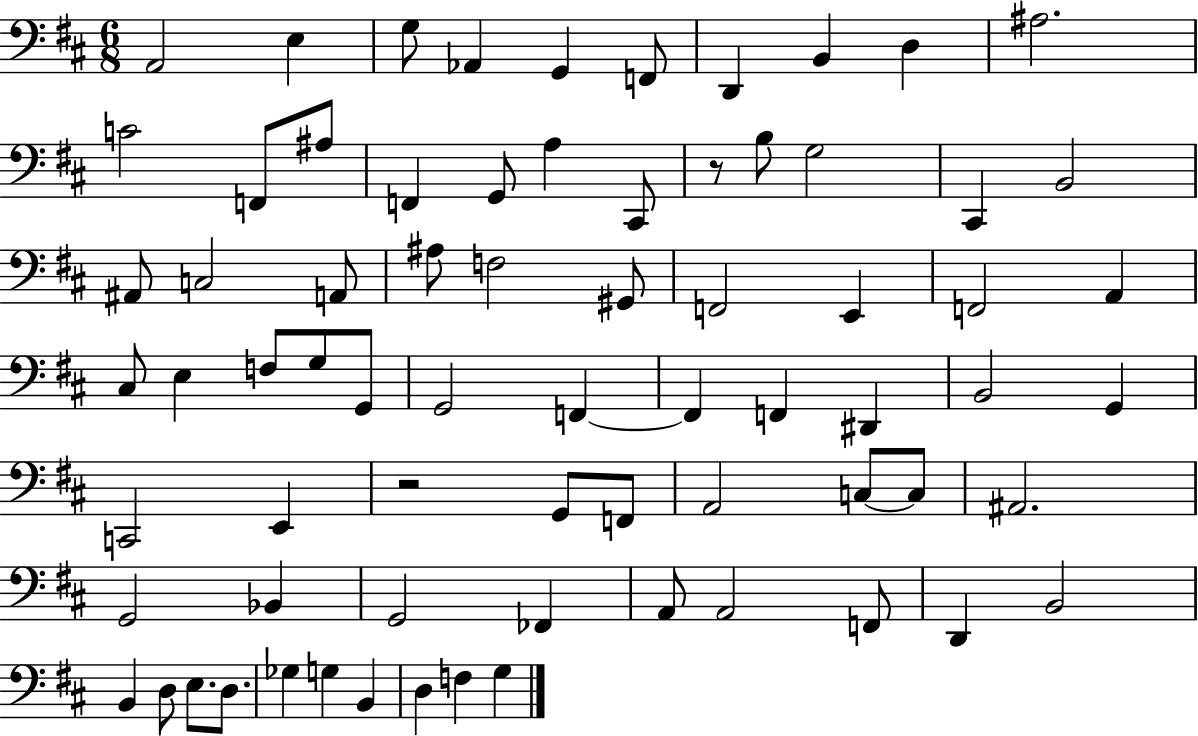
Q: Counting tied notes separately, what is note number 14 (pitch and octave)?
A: F2